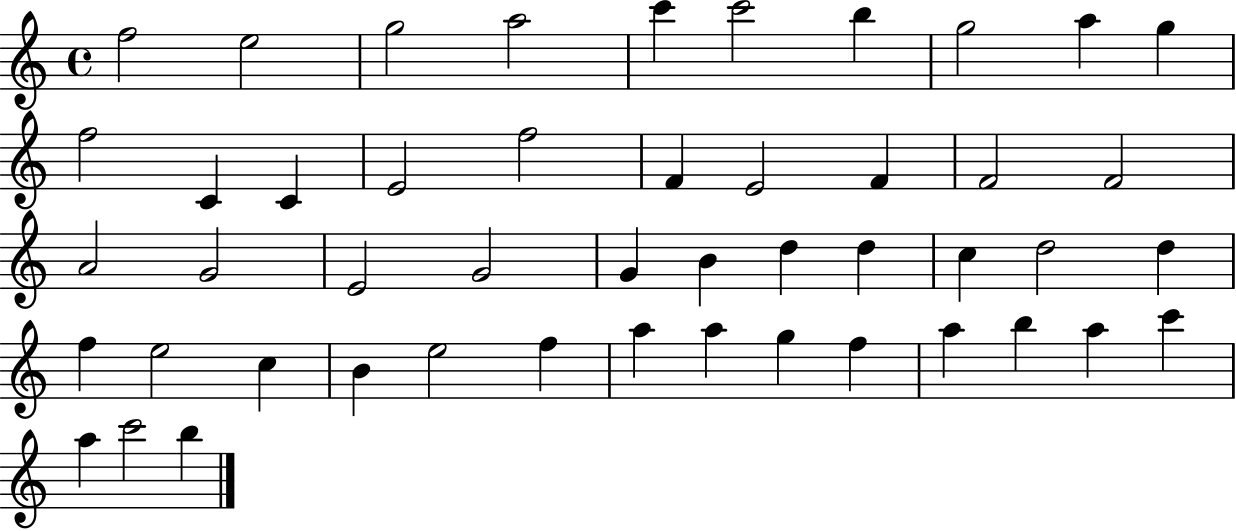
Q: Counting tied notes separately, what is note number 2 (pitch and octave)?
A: E5